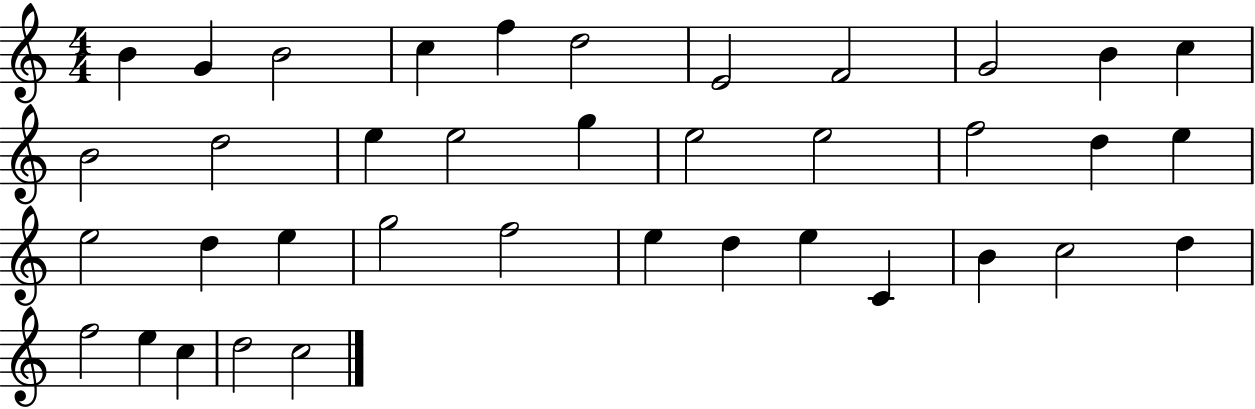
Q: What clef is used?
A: treble